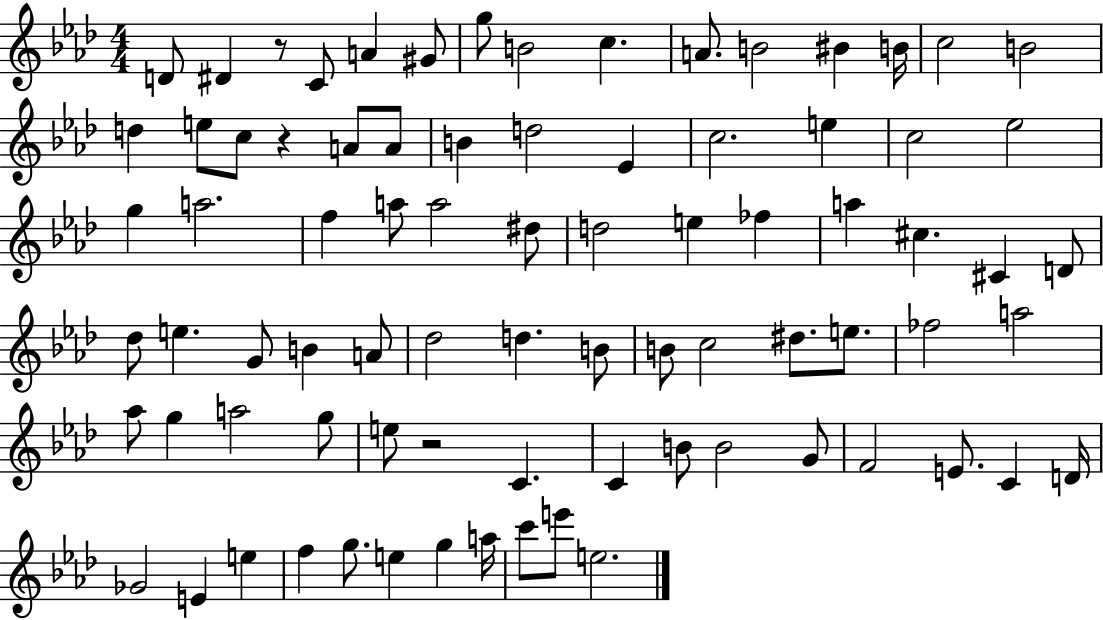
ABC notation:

X:1
T:
M:4/4
L:1/8
K:Ab
=D ^D2 z C =A2 ^G | g =B4 c3 | =A3/2 =B4 ^B2 =B/2 | c4 =B4 |
=d2 =e c z2 =A =A | =B2 =d4 E2 | c6 =e2 | c4 e4 |
g2 =a6 | f2 =a =a4 ^d | =d4 =e2 _f2 | =a2 ^c3 ^C2 =D |
d =e3 G =B2 =A | d4 =d3 =B | =B c4 ^d3/2 =e3/2 | _f4 =a4 |
a g2 =a4 g | =e z4 C3 | C2 =B =B4 G | F4 =E3/2 C2 =D/2 |
_G4 =E2 =e2 | f2 g3/2 =e2 g2 =a/2 | c' =e' =e6 |]